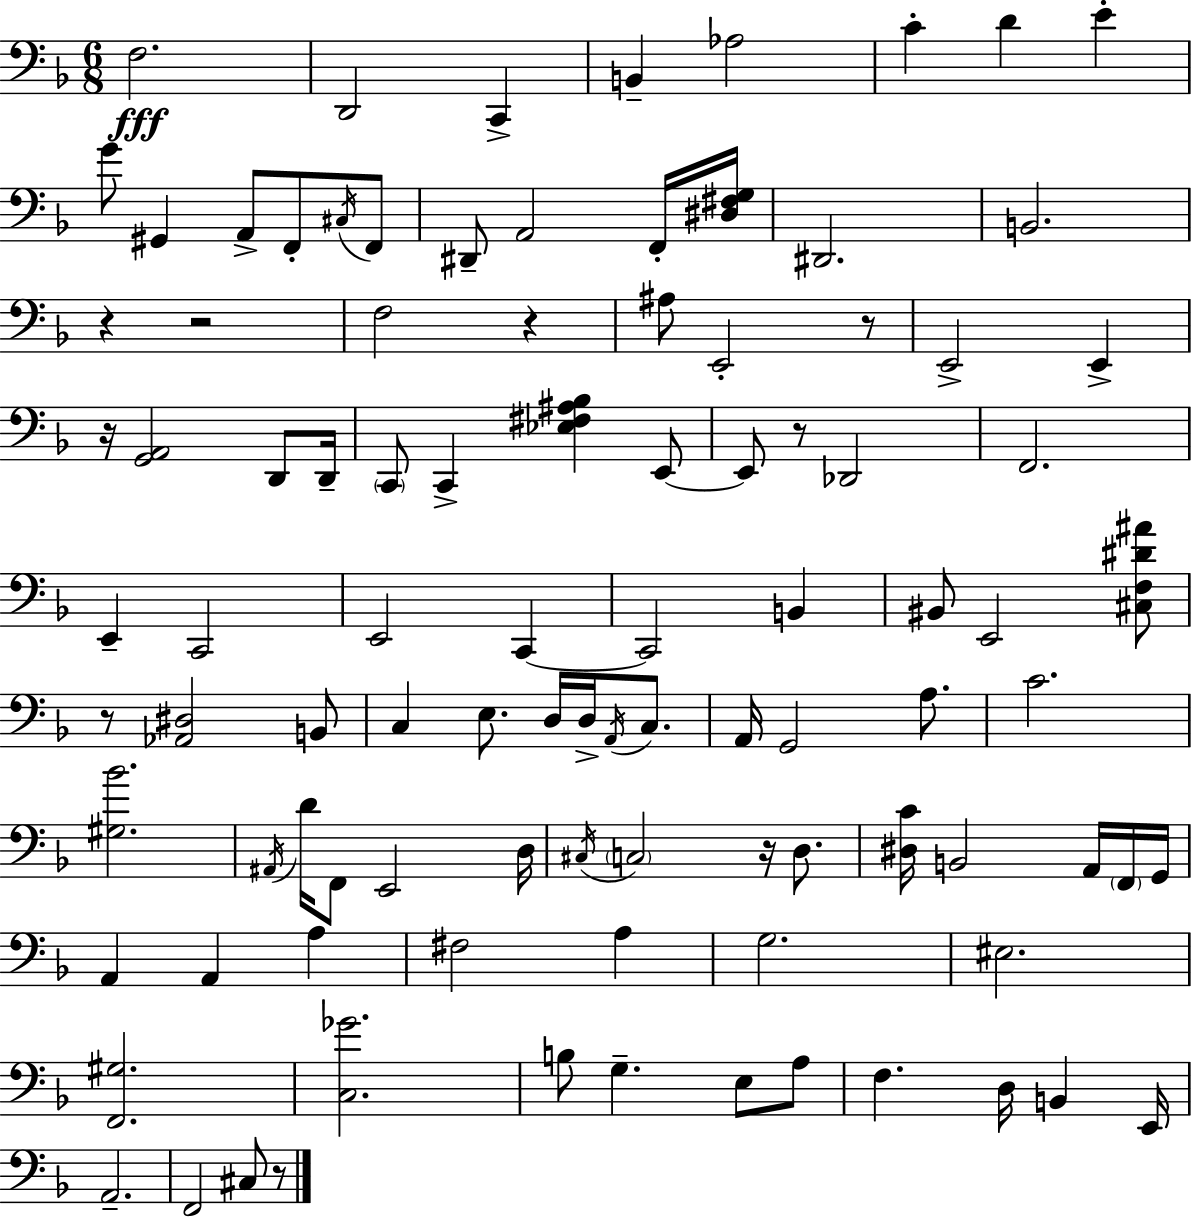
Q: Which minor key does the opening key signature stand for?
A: D minor